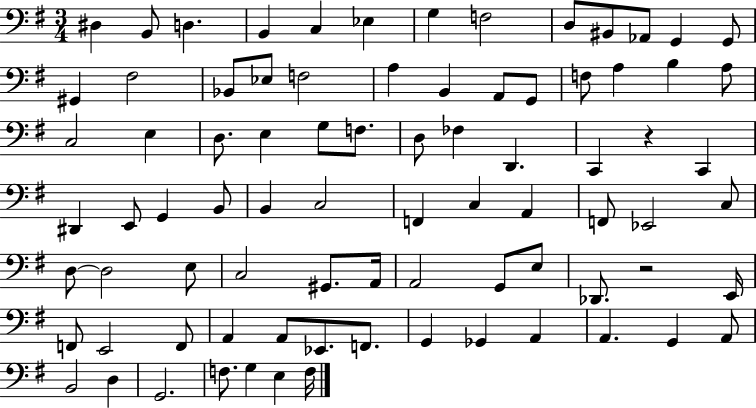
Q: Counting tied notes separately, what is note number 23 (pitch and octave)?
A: F3